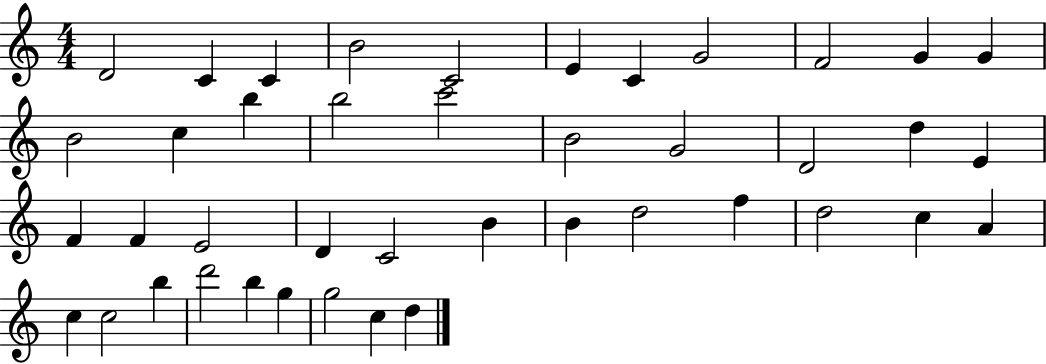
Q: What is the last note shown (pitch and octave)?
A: D5